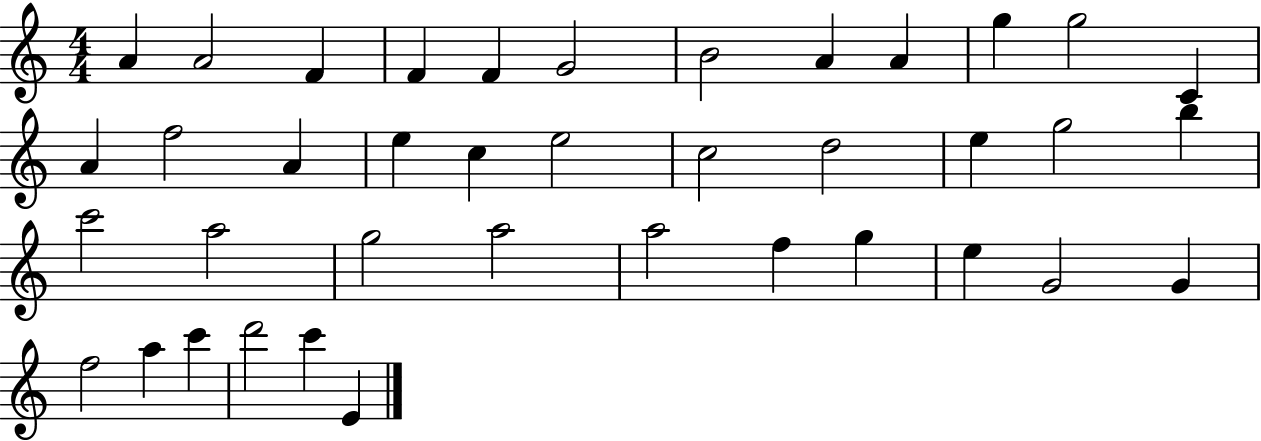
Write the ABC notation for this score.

X:1
T:
M:4/4
L:1/8
K:C
A2 A4 F2 | F2 F2 G4 | B4 A2 A2 | g2 g4 C2 |
A2 f4 A2 | e2 c2 e4 | c4 d4 | e2 g4 b2 |
c'4 a4 | g4 a4 | a4 f2 g2 | e2 G4 G2 |
f4 a2 c'2 | d'4 c'2 E2 |]